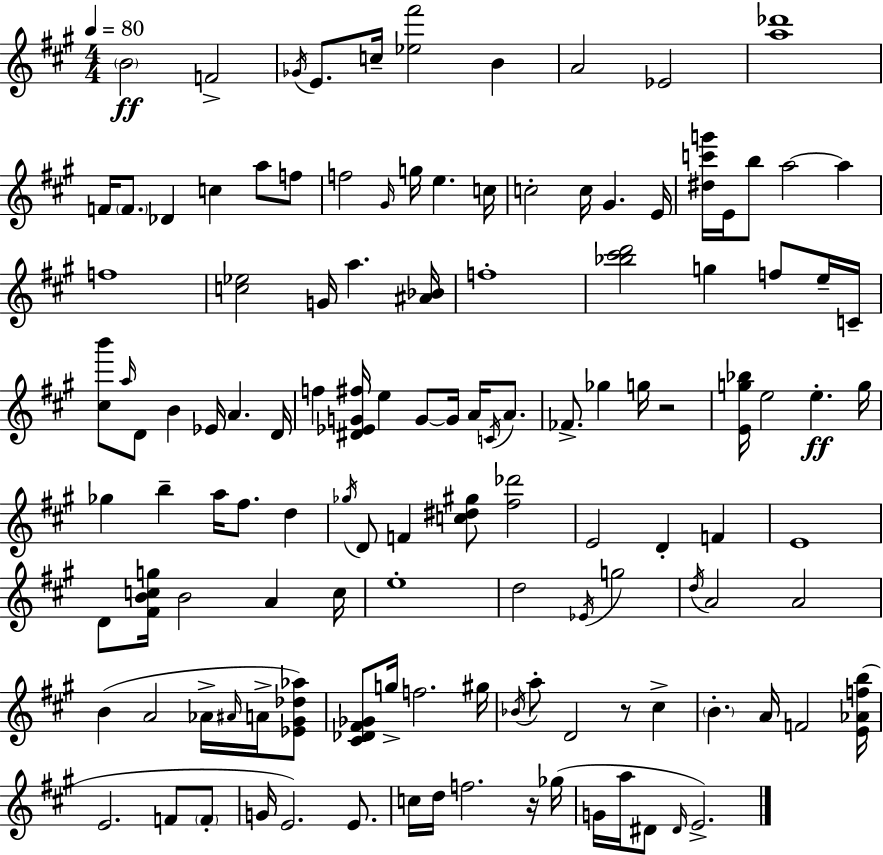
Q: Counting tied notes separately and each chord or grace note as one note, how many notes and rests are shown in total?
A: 125